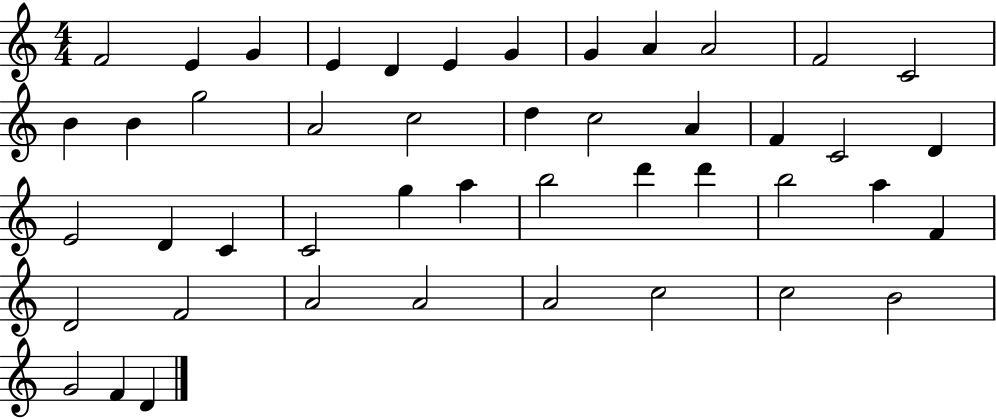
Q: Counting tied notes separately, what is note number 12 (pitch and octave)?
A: C4